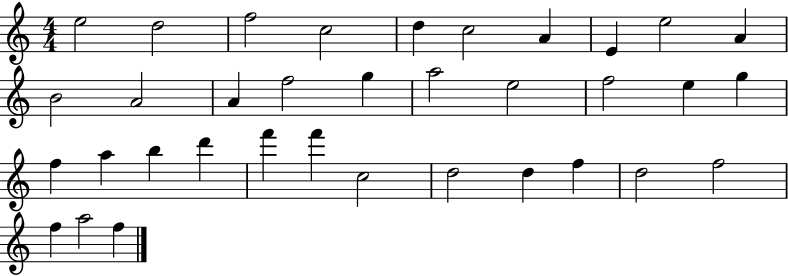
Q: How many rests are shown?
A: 0